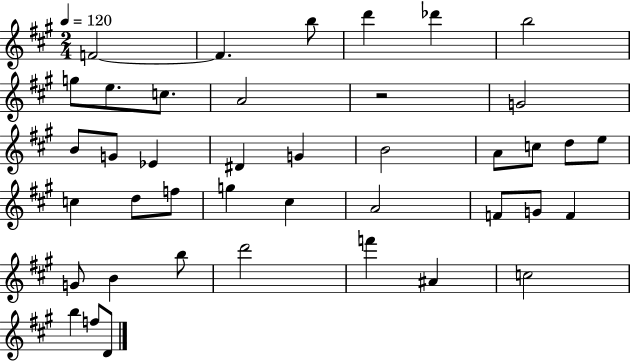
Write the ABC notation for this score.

X:1
T:
M:2/4
L:1/8
Q:1/4=120
K:A
=F4- | =F3 b | d'2 _d'2 | b4 |
=g e3/2 =c3/2 | A4 | z4 | =G4 |
B =G _E2 | ^D2 =G2 | B4 | A =c d e |
=c2 d =f | =g2 c2 | A4 | =F =G =F2 |
=G B2 b | d'4 | =f'2 ^A2 | =c4 |
b2 =f D |]